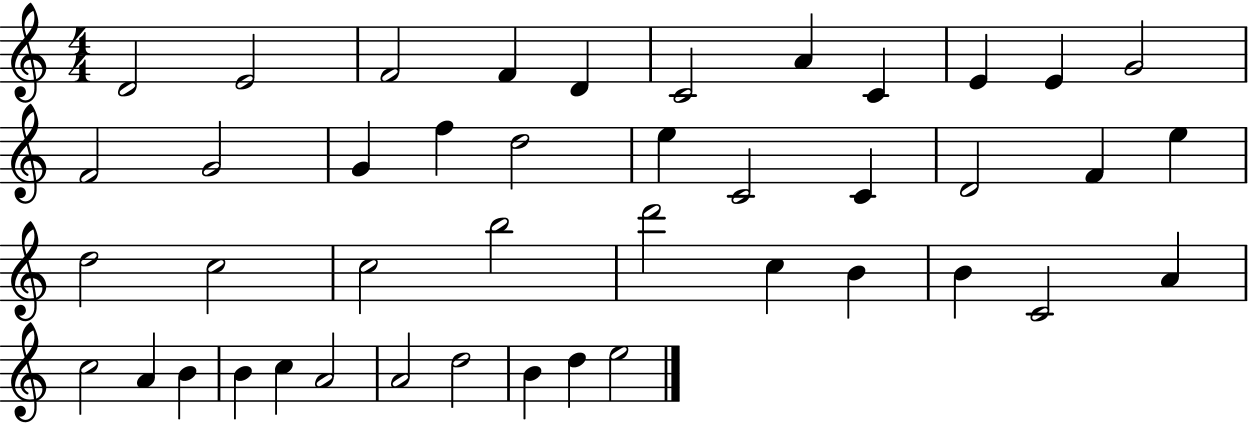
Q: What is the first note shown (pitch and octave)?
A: D4